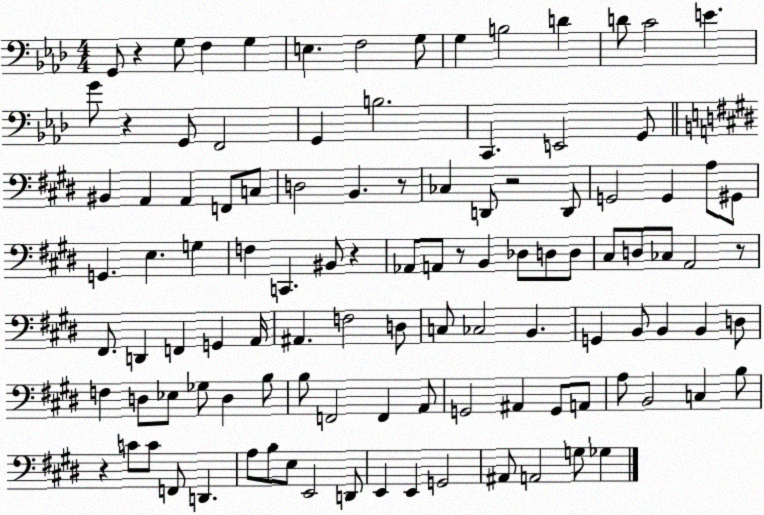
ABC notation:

X:1
T:
M:4/4
L:1/8
K:Ab clef=bass
G,, z2 G, F,2 G,2 | =E,3 F,4 G, | G,2 =B,4 =D2 | =D C4 =E3 |
G z2 G,, F,,4 | G,,2 =B,6 | C,,3 =E,,4 G,, ||
K:E clef=bass
^B,,2 A,,2 A,,2 =F,, =C, | =D,4 B,,3 z | _C,2 =D,, z4 =D,, | =G,,4 =G,,2 A, ^G,, |
=G,,3 E,3 =G,2 | =F,2 =C,,3 ^B,, z2 | _A,, =A,, z B,,2 _D, =D, =D, | C, =D, _C, A,,4 z |
F,,3/2 =D,,2 =F,,2 =G,,2 A,,/2 | ^A,,3 =F,4 =D, | =C, _C,4 B,,3 | =G,,2 B,, B,,2 B,,2 =D, |
=F,2 =D, _E, _G, =D,2 B, | B, =F,,4 =F,,2 A,, | =G,,4 ^A,,2 =G,, =A,, | A, B,,4 =C,2 B, |
z2 =C =C =F,, =D,,3 | A, B, E, E,,4 =D,, | E,,2 E,,2 =G,,4 | ^A,, =A,,4 =G, _G,2 |]